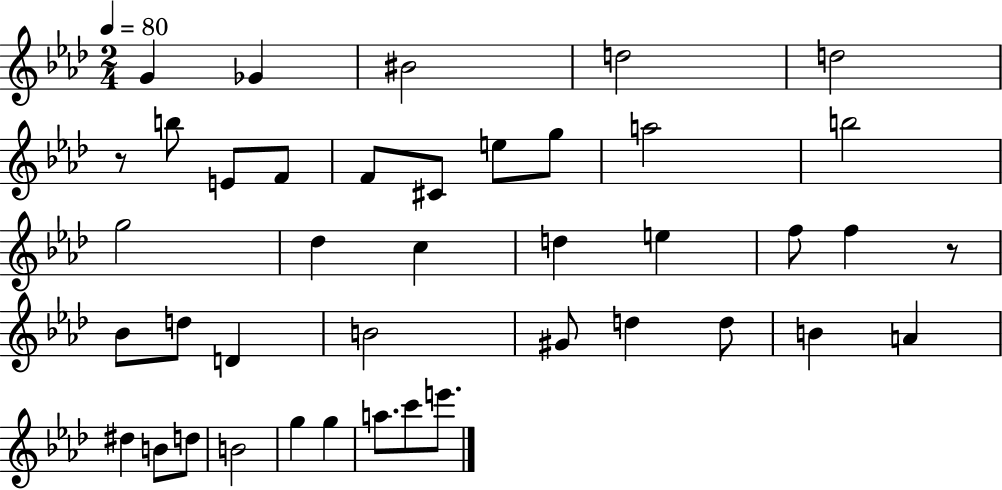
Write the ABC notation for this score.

X:1
T:
M:2/4
L:1/8
Q:1/4=80
K:Ab
G2 _G2 | ^B4 | =d4 | =d4 |
z =b =E F | F ^C =e g | =a4 | =b4 |
g4 | d2 c2 | =d2 =e2 | f f2 z |
B =d =D2 | =B4 | ^G =d2 =d | =B2 =A2 |
^d2 =B =d | =B4 | g2 g2 | =a3/2 c' =e'3/2 |]